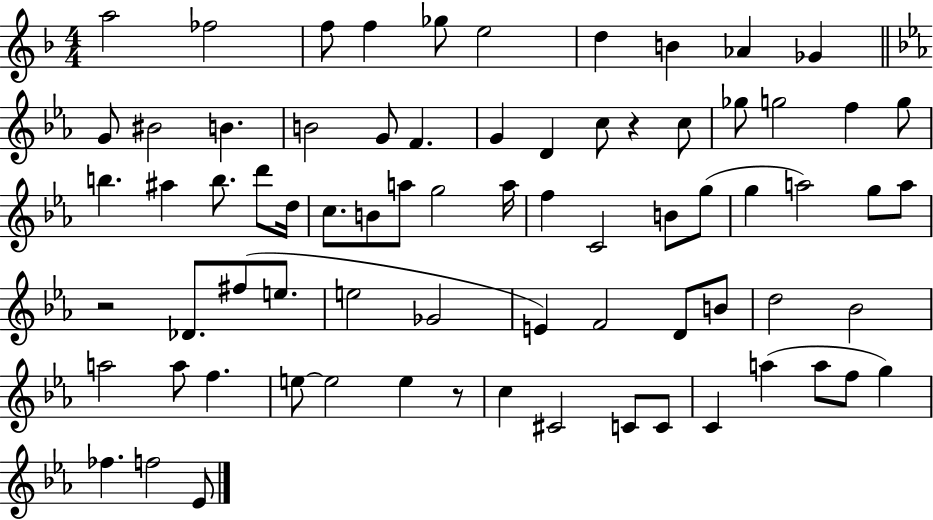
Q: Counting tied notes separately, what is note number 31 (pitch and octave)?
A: B4